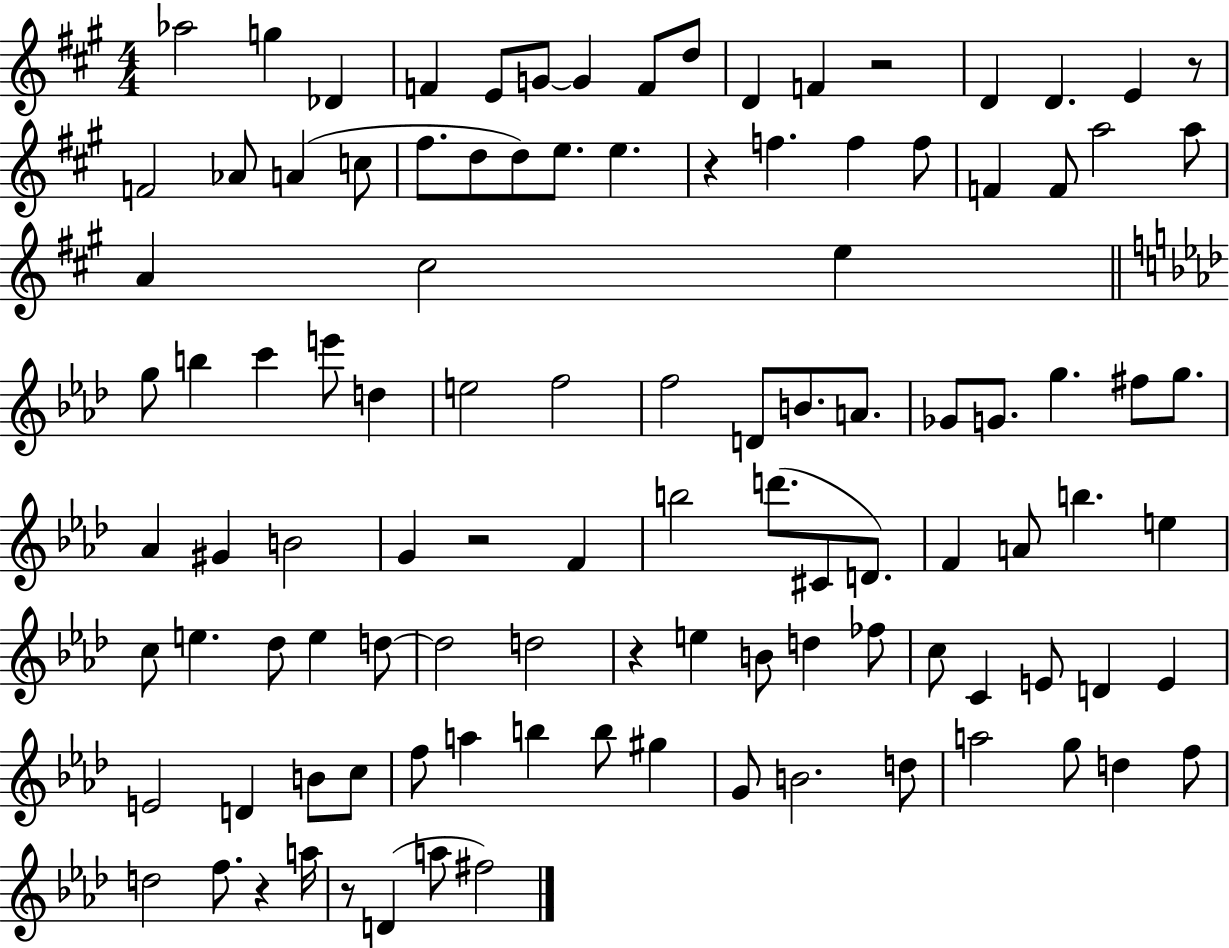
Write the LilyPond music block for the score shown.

{
  \clef treble
  \numericTimeSignature
  \time 4/4
  \key a \major
  aes''2 g''4 des'4 | f'4 e'8 g'8~ g'4 f'8 d''8 | d'4 f'4 r2 | d'4 d'4. e'4 r8 | \break f'2 aes'8 a'4( c''8 | fis''8. d''8 d''8) e''8. e''4. | r4 f''4. f''4 f''8 | f'4 f'8 a''2 a''8 | \break a'4 cis''2 e''4 | \bar "||" \break \key aes \major g''8 b''4 c'''4 e'''8 d''4 | e''2 f''2 | f''2 d'8 b'8. a'8. | ges'8 g'8. g''4. fis''8 g''8. | \break aes'4 gis'4 b'2 | g'4 r2 f'4 | b''2 d'''8.( cis'8 d'8.) | f'4 a'8 b''4. e''4 | \break c''8 e''4. des''8 e''4 d''8~ | d''2 d''2 | r4 e''4 b'8 d''4 fes''8 | c''8 c'4 e'8 d'4 e'4 | \break e'2 d'4 b'8 c''8 | f''8 a''4 b''4 b''8 gis''4 | g'8 b'2. d''8 | a''2 g''8 d''4 f''8 | \break d''2 f''8. r4 a''16 | r8 d'4( a''8 fis''2) | \bar "|."
}